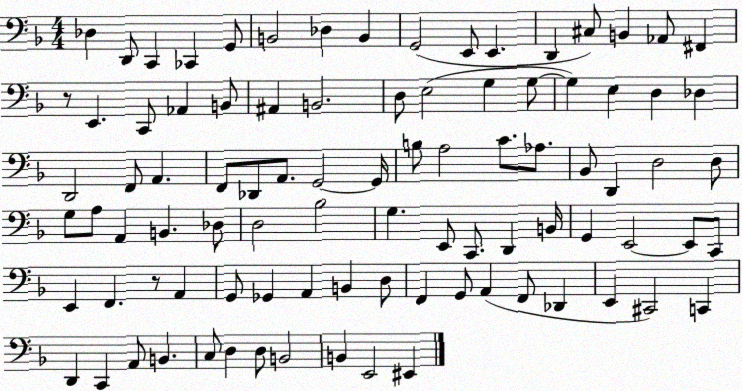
X:1
T:
M:4/4
L:1/8
K:F clef=bass
_D,2 =D,, C,,2 _C,,2 G,, | =B,,4 _D,2 =B,,2 | (G,,4 E,, E,,3 | D,,2 ^C,) =B,,2 _A,, ^F,,2 |
z E,,3 C,, _A,,2 =B,, | ^A,,2 =B,,6 | D, (E,4 G,2 G,- | G,2) E,2 D,2 _D,2 |
D,,4 F,, A,,3 | F,, _D,, A,,3/2 G,,4- G,,/2 | =B, A,4 C3/2 _A,3/2 | B,, D,,2 D,4 D, |
G, A, A,,2 =B,,3 _D, | D,4 B,4 | G,3 E,, C,,3/2 D,,2 =B,,/2 | G,,2 E,,4- E,, C,, |
E,,2 F,,3 z A,,2 | G,, _G,,2 A,,2 =B,,2 D, | F,,2 G,, (A,,2 F,, _D,,2 | E,,2 ^C,,4) =C,,2 |
D,,2 C,,2 A,, =B,,3 | C, D,2 D, =B,,4 | =B,,2 E,,4 ^E,,2 |]